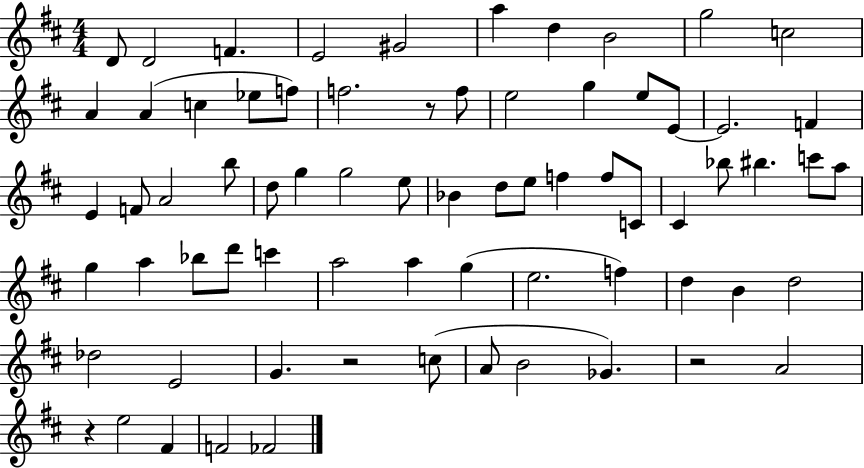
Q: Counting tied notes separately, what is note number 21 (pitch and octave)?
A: E4